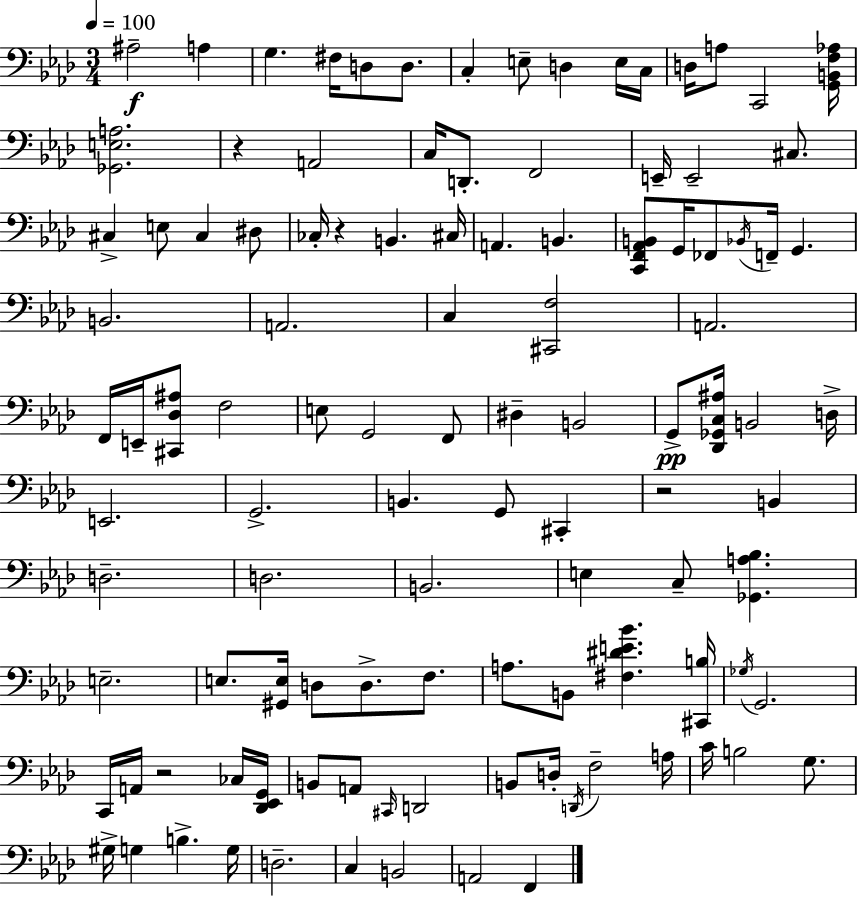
{
  \clef bass
  \numericTimeSignature
  \time 3/4
  \key aes \major
  \tempo 4 = 100
  ais2--\f a4 | g4. fis16 d8 d8. | c4-. e8-- d4 e16 c16 | d16 a8 c,2 <g, b, f aes>16 | \break <ges, e a>2. | r4 a,2 | c16 d,8.-. f,2 | e,16-- e,2-- cis8. | \break cis4-> e8 cis4 dis8 | ces16-. r4 b,4. cis16 | a,4. b,4. | <c, f, aes, b,>8 g,16 fes,8 \acciaccatura { bes,16 } f,16-- g,4. | \break b,2. | a,2. | c4 <cis, f>2 | a,2. | \break f,16 e,16-- <cis, des ais>8 f2 | e8 g,2 f,8 | dis4-- b,2 | g,8->\pp <des, ges, c ais>16 b,2 d16-> | \break e,2. | g,2.-> | b,4. g,8 cis,4-. | r2 b,4 | \break d2.-- | d2. | b,2. | e4 c8-- <ges, a bes>4. | \break e2.-- | e8. <gis, e>16 d8 d8.-> f8. | a8. b,8 <fis dis' e' bes'>4. <cis, b>16 | \acciaccatura { ges16 } g,2. | \break c,16 a,16 r2 ces16 <des, ees, g,>16 | b,8 a,8 \grace { cis,16 } d,2 | b,8 d16-. \acciaccatura { d,16 } f2-- a16 | c'16 b2 g8. | \break gis16-> g4 b4.-> g16 | d2.-- | c4 b,2 | a,2 f,4 | \break \bar "|."
}